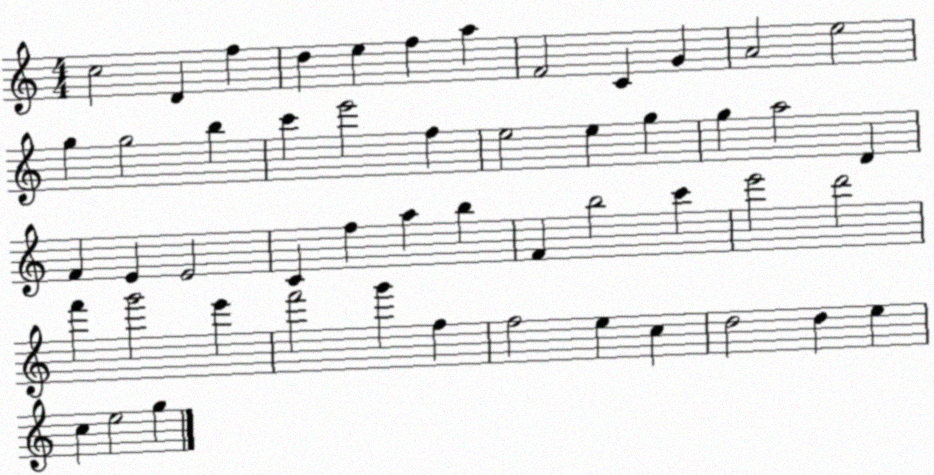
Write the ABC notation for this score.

X:1
T:
M:4/4
L:1/8
K:C
c4 D2 f2 | d2 e2 f2 a2 | F4 C2 G2 | A4 e4 |
g2 g4 b2 | c'2 e'4 f2 | e4 e2 g2 | g2 a4 D2 |
F2 E2 E4 | C2 f2 a2 b2 | F2 b4 c'2 | e'4 d'4 |
f'2 g'4 e'2 | f'4 g'2 f2 | f4 e2 c2 | d4 d2 e2 |
c2 e4 g2 |]